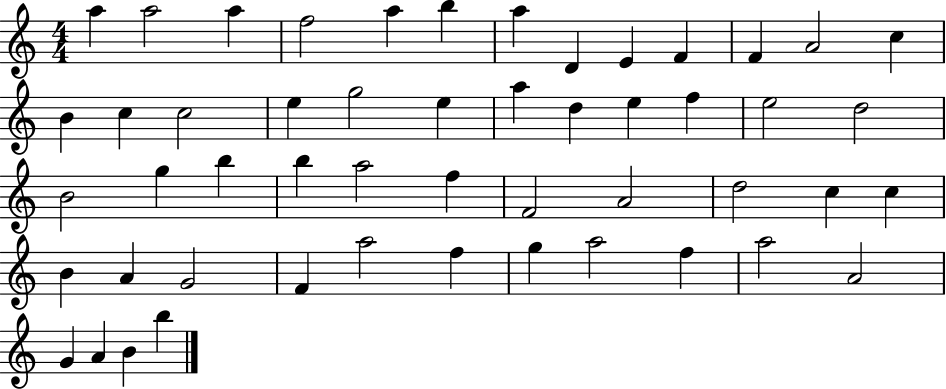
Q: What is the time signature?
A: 4/4